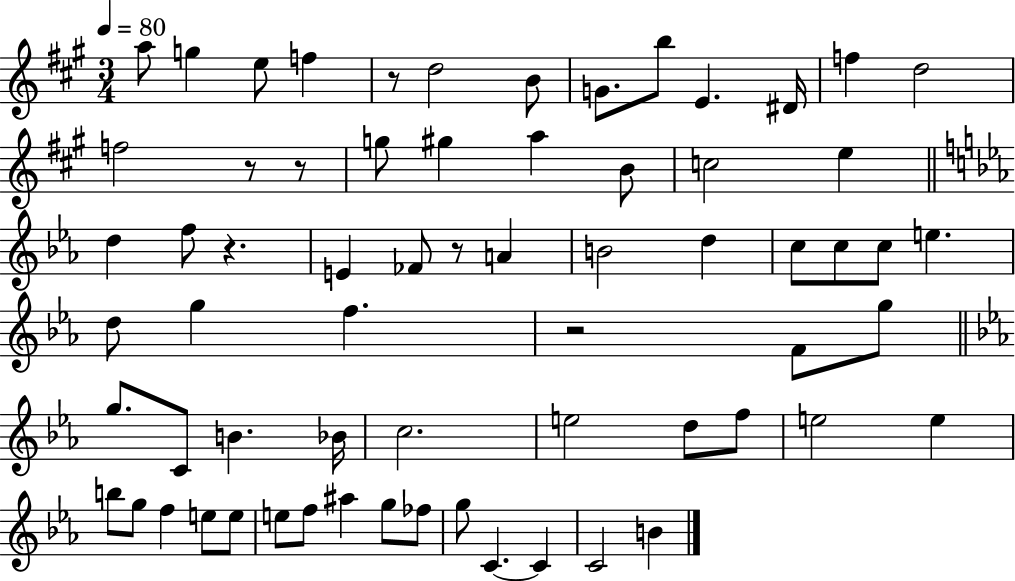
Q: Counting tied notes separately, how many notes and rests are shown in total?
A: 66